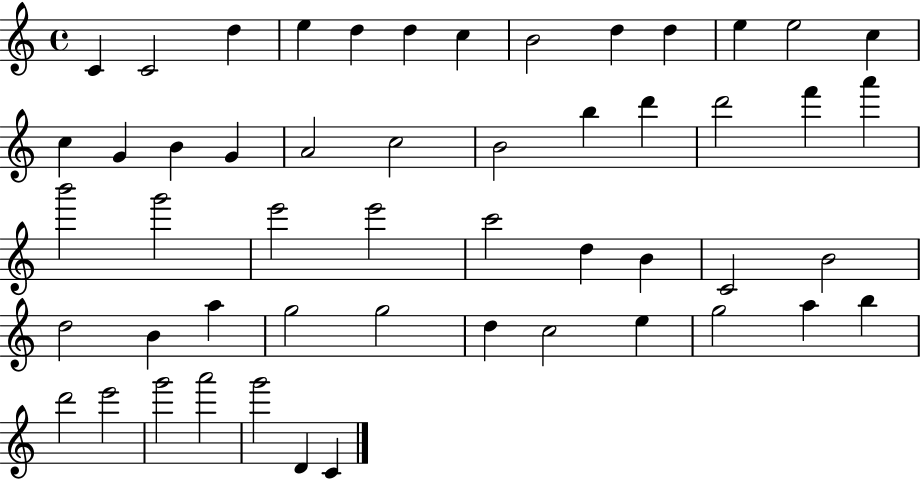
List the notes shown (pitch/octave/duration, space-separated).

C4/q C4/h D5/q E5/q D5/q D5/q C5/q B4/h D5/q D5/q E5/q E5/h C5/q C5/q G4/q B4/q G4/q A4/h C5/h B4/h B5/q D6/q D6/h F6/q A6/q B6/h G6/h E6/h E6/h C6/h D5/q B4/q C4/h B4/h D5/h B4/q A5/q G5/h G5/h D5/q C5/h E5/q G5/h A5/q B5/q D6/h E6/h G6/h A6/h G6/h D4/q C4/q